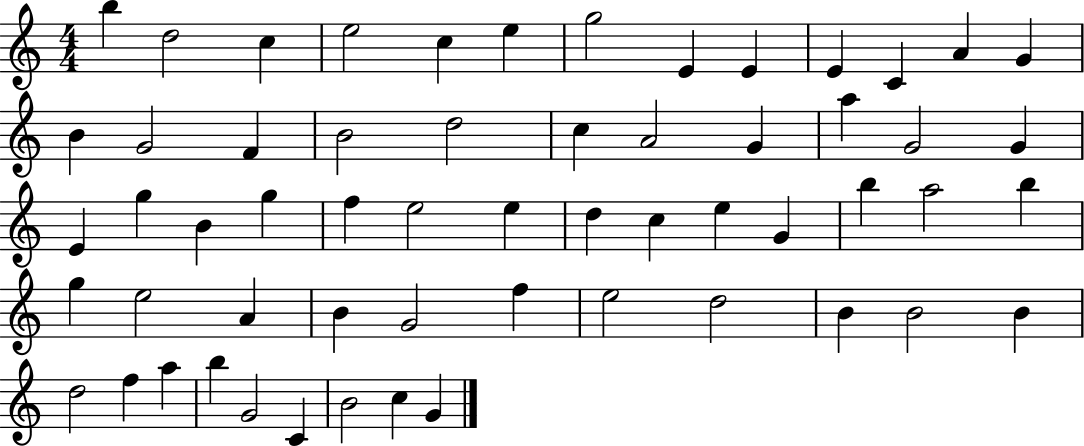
B5/q D5/h C5/q E5/h C5/q E5/q G5/h E4/q E4/q E4/q C4/q A4/q G4/q B4/q G4/h F4/q B4/h D5/h C5/q A4/h G4/q A5/q G4/h G4/q E4/q G5/q B4/q G5/q F5/q E5/h E5/q D5/q C5/q E5/q G4/q B5/q A5/h B5/q G5/q E5/h A4/q B4/q G4/h F5/q E5/h D5/h B4/q B4/h B4/q D5/h F5/q A5/q B5/q G4/h C4/q B4/h C5/q G4/q